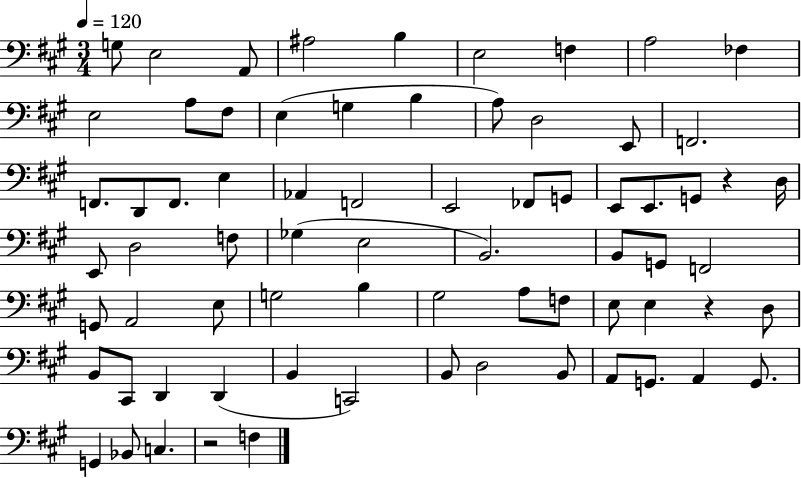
G3/e E3/h A2/e A#3/h B3/q E3/h F3/q A3/h Fb3/q E3/h A3/e F#3/e E3/q G3/q B3/q A3/e D3/h E2/e F2/h. F2/e. D2/e F2/e. E3/q Ab2/q F2/h E2/h Fb2/e G2/e E2/e E2/e. G2/e R/q D3/s E2/e D3/h F3/e Gb3/q E3/h B2/h. B2/e G2/e F2/h G2/e A2/h E3/e G3/h B3/q G#3/h A3/e F3/e E3/e E3/q R/q D3/e B2/e C#2/e D2/q D2/q B2/q C2/h B2/e D3/h B2/e A2/e G2/e. A2/q G2/e. G2/q Bb2/e C3/q. R/h F3/q